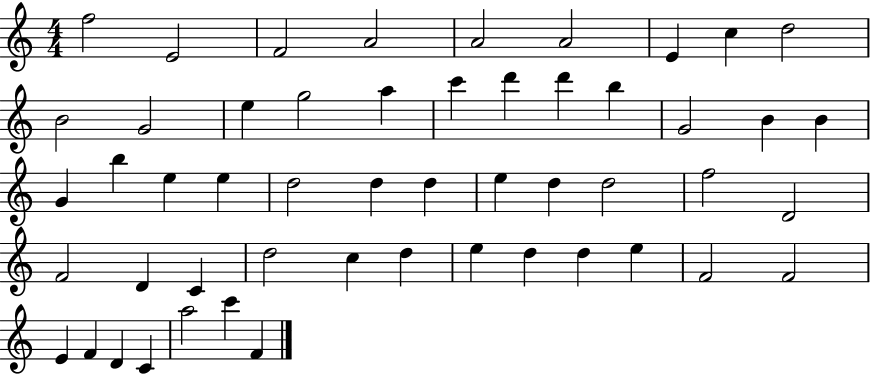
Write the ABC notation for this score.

X:1
T:
M:4/4
L:1/8
K:C
f4 E4 | F4 A4 | A4 A4 | E2 c2 d4 |
B4 G4 | e2 g4 a2 | c'2 d'2 d'2 b2 | G4 B2 B2 |
G2 b2 e2 e2 | d4 d2 d2 | e2 d2 d4 | f4 D4 |
F4 D2 C2 | d4 c2 d2 | e2 d2 d2 e2 | F4 F4 |
E2 F2 D2 C2 | a4 c'2 F2 |]